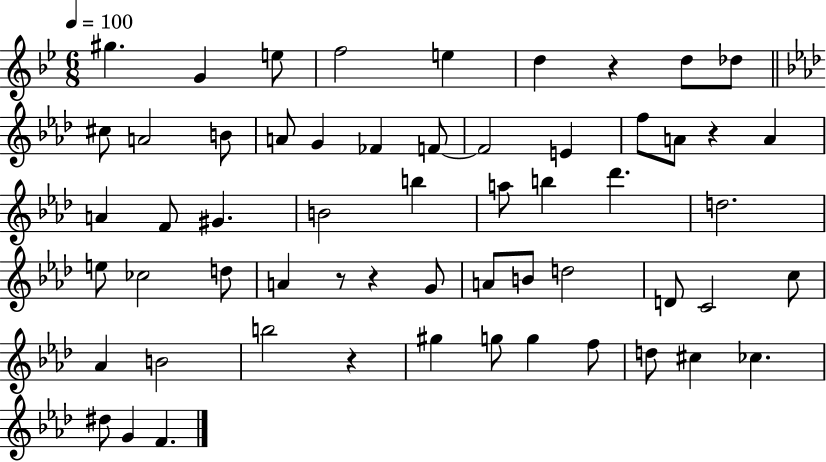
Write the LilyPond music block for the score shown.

{
  \clef treble
  \numericTimeSignature
  \time 6/8
  \key bes \major
  \tempo 4 = 100
  gis''4. g'4 e''8 | f''2 e''4 | d''4 r4 d''8 des''8 | \bar "||" \break \key f \minor cis''8 a'2 b'8 | a'8 g'4 fes'4 f'8~ | f'2 e'4 | f''8 a'8 r4 a'4 | \break a'4 f'8 gis'4. | b'2 b''4 | a''8 b''4 des'''4. | d''2. | \break e''8 ces''2 d''8 | a'4 r8 r4 g'8 | a'8 b'8 d''2 | d'8 c'2 c''8 | \break aes'4 b'2 | b''2 r4 | gis''4 g''8 g''4 f''8 | d''8 cis''4 ces''4. | \break dis''8 g'4 f'4. | \bar "|."
}